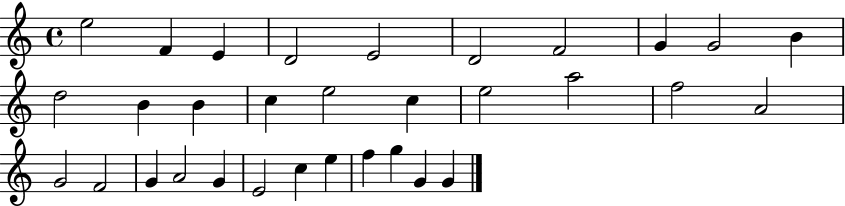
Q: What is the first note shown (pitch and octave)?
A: E5